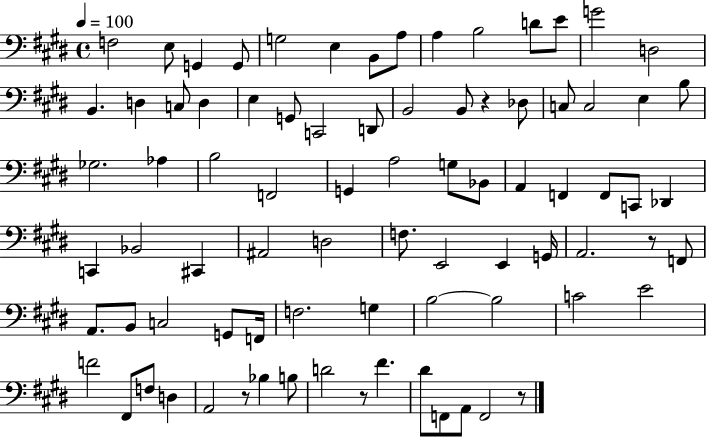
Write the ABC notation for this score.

X:1
T:
M:C
L:1/8
Q:1/4=100
K:E clef=bass
=F,4 E, =G,,2 =G,, | =G,4 E,2 B,, A, | A,2 B,4 =D E | =G4 =D,4 |
B,,3 =D,2 =C, =D,2 | E,2 =G,, =C,,4 =D,, | B,,4 B,, z2 _D, | =C, =C,4 E,2 B, |
_G,6 _A,2 | B,4 =F,,4 | =G,,2 A,4 =G, _B,, | A,,2 =F,,2 =F,, =C,, _D,,2 |
=C,,2 _B,,4 ^C,,2 | ^A,,4 =D,4 | =F,3/2 E,,4 E,,2 =G,,/2 | A,,6 z =F,, |
A,,3/2 B,, =C,4 =G,, =F,,/2 | =F,6 =G,2 | B,4- B,4 | =C4 E4 |
=F4 ^F,, =F, =D,2 | A,,4 z _B,2 =B, | =D4 z F3 | D =F,, A,, =F,,4 z |]